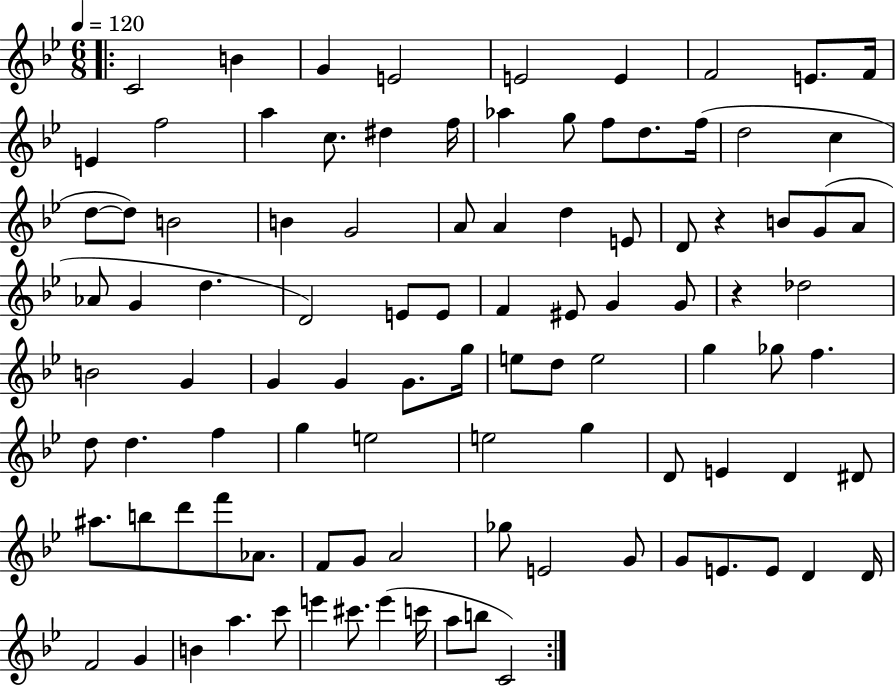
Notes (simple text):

C4/h B4/q G4/q E4/h E4/h E4/q F4/h E4/e. F4/s E4/q F5/h A5/q C5/e. D#5/q F5/s Ab5/q G5/e F5/e D5/e. F5/s D5/h C5/q D5/e D5/e B4/h B4/q G4/h A4/e A4/q D5/q E4/e D4/e R/q B4/e G4/e A4/e Ab4/e G4/q D5/q. D4/h E4/e E4/e F4/q E#4/e G4/q G4/e R/q Db5/h B4/h G4/q G4/q G4/q G4/e. G5/s E5/e D5/e E5/h G5/q Gb5/e F5/q. D5/e D5/q. F5/q G5/q E5/h E5/h G5/q D4/e E4/q D4/q D#4/e A#5/e. B5/e D6/e F6/e Ab4/e. F4/e G4/e A4/h Gb5/e E4/h G4/e G4/e E4/e. E4/e D4/q D4/s F4/h G4/q B4/q A5/q. C6/e E6/q C#6/e. E6/q C6/s A5/e B5/e C4/h